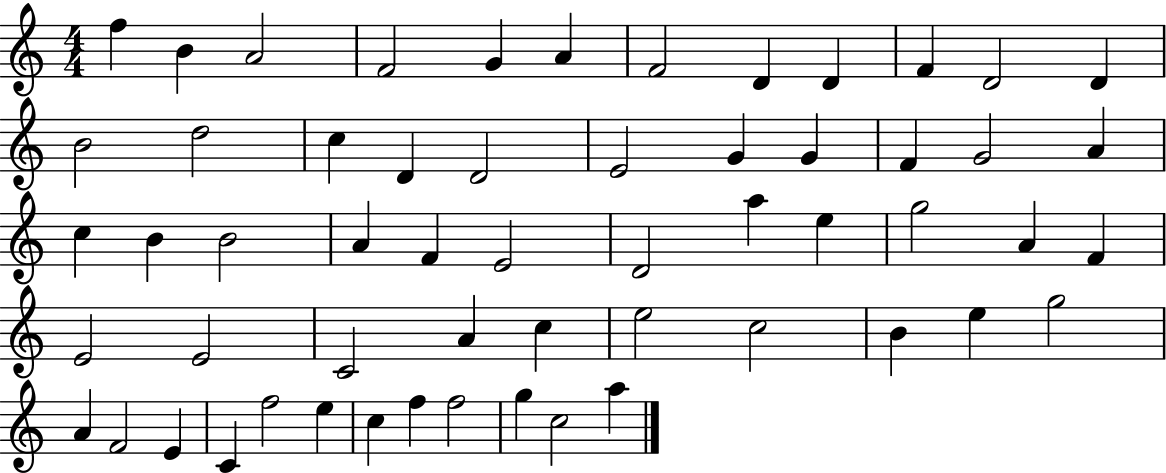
F5/q B4/q A4/h F4/h G4/q A4/q F4/h D4/q D4/q F4/q D4/h D4/q B4/h D5/h C5/q D4/q D4/h E4/h G4/q G4/q F4/q G4/h A4/q C5/q B4/q B4/h A4/q F4/q E4/h D4/h A5/q E5/q G5/h A4/q F4/q E4/h E4/h C4/h A4/q C5/q E5/h C5/h B4/q E5/q G5/h A4/q F4/h E4/q C4/q F5/h E5/q C5/q F5/q F5/h G5/q C5/h A5/q